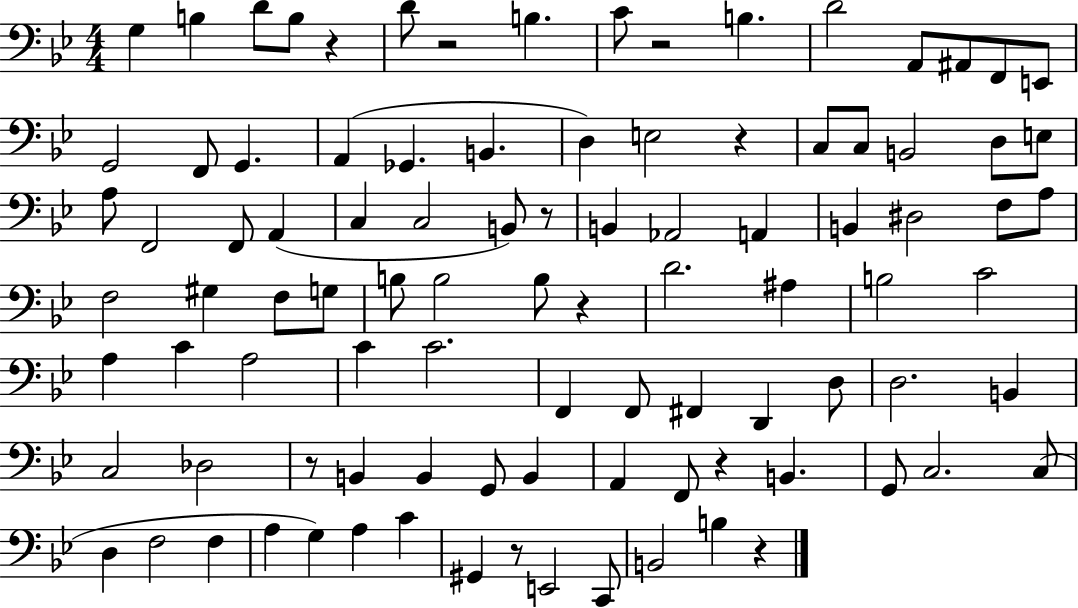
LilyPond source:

{
  \clef bass
  \numericTimeSignature
  \time 4/4
  \key bes \major
  g4 b4 d'8 b8 r4 | d'8 r2 b4. | c'8 r2 b4. | d'2 a,8 ais,8 f,8 e,8 | \break g,2 f,8 g,4. | a,4( ges,4. b,4. | d4) e2 r4 | c8 c8 b,2 d8 e8 | \break a8 f,2 f,8 a,4( | c4 c2 b,8) r8 | b,4 aes,2 a,4 | b,4 dis2 f8 a8 | \break f2 gis4 f8 g8 | b8 b2 b8 r4 | d'2. ais4 | b2 c'2 | \break a4 c'4 a2 | c'4 c'2. | f,4 f,8 fis,4 d,4 d8 | d2. b,4 | \break c2 des2 | r8 b,4 b,4 g,8 b,4 | a,4 f,8 r4 b,4. | g,8 c2. c8( | \break d4 f2 f4 | a4 g4) a4 c'4 | gis,4 r8 e,2 c,8 | b,2 b4 r4 | \break \bar "|."
}